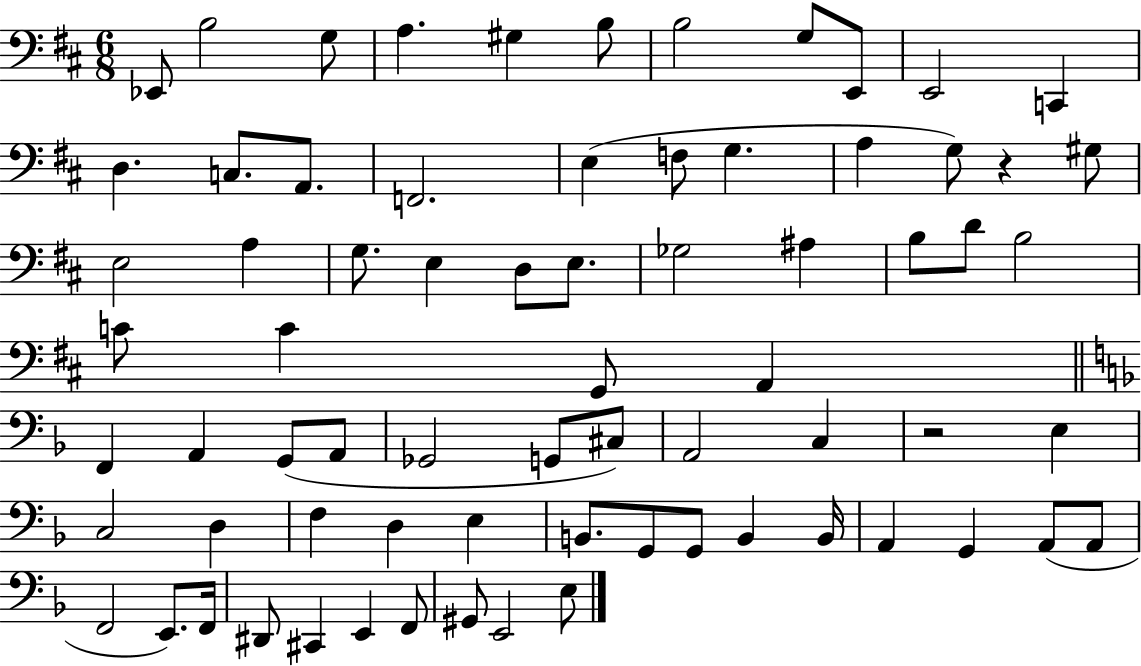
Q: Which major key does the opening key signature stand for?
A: D major